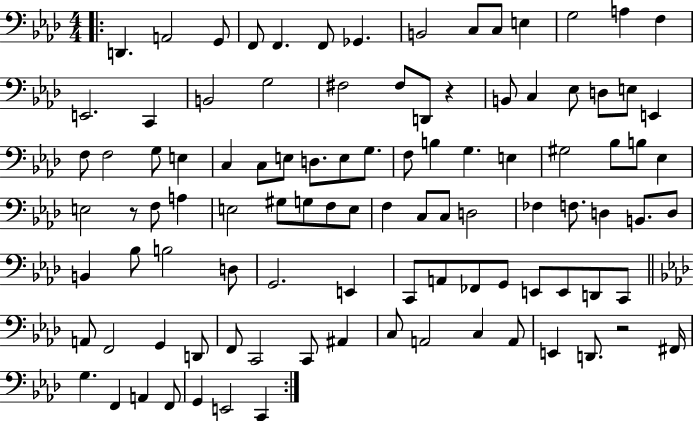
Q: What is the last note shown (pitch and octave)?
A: C2